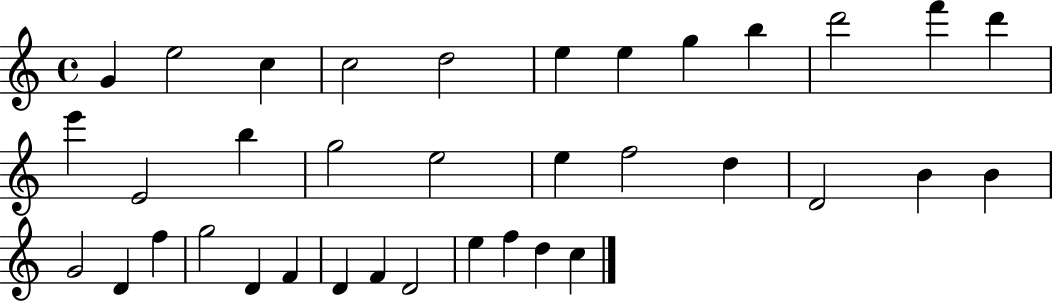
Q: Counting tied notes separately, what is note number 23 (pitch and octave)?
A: B4